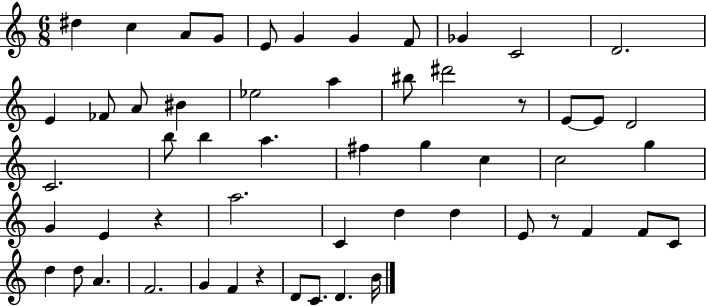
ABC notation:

X:1
T:
M:6/8
L:1/8
K:C
^d2 c2 A G | E G2 G2 F | _G2 C4 | D6 |
E2 _F A ^B2 | _e4 a2 | ^b ^d'4 z | E- E D4 |
C6 | b b2 a3 | ^f2 g2 c2 | c4 g2 |
G2 E2 z2 | a6 | C2 d2 d2 | E z F2 F C |
d2 d A3 | F6 | G2 F2 z2 | D C3/2 D3 B/2 |]